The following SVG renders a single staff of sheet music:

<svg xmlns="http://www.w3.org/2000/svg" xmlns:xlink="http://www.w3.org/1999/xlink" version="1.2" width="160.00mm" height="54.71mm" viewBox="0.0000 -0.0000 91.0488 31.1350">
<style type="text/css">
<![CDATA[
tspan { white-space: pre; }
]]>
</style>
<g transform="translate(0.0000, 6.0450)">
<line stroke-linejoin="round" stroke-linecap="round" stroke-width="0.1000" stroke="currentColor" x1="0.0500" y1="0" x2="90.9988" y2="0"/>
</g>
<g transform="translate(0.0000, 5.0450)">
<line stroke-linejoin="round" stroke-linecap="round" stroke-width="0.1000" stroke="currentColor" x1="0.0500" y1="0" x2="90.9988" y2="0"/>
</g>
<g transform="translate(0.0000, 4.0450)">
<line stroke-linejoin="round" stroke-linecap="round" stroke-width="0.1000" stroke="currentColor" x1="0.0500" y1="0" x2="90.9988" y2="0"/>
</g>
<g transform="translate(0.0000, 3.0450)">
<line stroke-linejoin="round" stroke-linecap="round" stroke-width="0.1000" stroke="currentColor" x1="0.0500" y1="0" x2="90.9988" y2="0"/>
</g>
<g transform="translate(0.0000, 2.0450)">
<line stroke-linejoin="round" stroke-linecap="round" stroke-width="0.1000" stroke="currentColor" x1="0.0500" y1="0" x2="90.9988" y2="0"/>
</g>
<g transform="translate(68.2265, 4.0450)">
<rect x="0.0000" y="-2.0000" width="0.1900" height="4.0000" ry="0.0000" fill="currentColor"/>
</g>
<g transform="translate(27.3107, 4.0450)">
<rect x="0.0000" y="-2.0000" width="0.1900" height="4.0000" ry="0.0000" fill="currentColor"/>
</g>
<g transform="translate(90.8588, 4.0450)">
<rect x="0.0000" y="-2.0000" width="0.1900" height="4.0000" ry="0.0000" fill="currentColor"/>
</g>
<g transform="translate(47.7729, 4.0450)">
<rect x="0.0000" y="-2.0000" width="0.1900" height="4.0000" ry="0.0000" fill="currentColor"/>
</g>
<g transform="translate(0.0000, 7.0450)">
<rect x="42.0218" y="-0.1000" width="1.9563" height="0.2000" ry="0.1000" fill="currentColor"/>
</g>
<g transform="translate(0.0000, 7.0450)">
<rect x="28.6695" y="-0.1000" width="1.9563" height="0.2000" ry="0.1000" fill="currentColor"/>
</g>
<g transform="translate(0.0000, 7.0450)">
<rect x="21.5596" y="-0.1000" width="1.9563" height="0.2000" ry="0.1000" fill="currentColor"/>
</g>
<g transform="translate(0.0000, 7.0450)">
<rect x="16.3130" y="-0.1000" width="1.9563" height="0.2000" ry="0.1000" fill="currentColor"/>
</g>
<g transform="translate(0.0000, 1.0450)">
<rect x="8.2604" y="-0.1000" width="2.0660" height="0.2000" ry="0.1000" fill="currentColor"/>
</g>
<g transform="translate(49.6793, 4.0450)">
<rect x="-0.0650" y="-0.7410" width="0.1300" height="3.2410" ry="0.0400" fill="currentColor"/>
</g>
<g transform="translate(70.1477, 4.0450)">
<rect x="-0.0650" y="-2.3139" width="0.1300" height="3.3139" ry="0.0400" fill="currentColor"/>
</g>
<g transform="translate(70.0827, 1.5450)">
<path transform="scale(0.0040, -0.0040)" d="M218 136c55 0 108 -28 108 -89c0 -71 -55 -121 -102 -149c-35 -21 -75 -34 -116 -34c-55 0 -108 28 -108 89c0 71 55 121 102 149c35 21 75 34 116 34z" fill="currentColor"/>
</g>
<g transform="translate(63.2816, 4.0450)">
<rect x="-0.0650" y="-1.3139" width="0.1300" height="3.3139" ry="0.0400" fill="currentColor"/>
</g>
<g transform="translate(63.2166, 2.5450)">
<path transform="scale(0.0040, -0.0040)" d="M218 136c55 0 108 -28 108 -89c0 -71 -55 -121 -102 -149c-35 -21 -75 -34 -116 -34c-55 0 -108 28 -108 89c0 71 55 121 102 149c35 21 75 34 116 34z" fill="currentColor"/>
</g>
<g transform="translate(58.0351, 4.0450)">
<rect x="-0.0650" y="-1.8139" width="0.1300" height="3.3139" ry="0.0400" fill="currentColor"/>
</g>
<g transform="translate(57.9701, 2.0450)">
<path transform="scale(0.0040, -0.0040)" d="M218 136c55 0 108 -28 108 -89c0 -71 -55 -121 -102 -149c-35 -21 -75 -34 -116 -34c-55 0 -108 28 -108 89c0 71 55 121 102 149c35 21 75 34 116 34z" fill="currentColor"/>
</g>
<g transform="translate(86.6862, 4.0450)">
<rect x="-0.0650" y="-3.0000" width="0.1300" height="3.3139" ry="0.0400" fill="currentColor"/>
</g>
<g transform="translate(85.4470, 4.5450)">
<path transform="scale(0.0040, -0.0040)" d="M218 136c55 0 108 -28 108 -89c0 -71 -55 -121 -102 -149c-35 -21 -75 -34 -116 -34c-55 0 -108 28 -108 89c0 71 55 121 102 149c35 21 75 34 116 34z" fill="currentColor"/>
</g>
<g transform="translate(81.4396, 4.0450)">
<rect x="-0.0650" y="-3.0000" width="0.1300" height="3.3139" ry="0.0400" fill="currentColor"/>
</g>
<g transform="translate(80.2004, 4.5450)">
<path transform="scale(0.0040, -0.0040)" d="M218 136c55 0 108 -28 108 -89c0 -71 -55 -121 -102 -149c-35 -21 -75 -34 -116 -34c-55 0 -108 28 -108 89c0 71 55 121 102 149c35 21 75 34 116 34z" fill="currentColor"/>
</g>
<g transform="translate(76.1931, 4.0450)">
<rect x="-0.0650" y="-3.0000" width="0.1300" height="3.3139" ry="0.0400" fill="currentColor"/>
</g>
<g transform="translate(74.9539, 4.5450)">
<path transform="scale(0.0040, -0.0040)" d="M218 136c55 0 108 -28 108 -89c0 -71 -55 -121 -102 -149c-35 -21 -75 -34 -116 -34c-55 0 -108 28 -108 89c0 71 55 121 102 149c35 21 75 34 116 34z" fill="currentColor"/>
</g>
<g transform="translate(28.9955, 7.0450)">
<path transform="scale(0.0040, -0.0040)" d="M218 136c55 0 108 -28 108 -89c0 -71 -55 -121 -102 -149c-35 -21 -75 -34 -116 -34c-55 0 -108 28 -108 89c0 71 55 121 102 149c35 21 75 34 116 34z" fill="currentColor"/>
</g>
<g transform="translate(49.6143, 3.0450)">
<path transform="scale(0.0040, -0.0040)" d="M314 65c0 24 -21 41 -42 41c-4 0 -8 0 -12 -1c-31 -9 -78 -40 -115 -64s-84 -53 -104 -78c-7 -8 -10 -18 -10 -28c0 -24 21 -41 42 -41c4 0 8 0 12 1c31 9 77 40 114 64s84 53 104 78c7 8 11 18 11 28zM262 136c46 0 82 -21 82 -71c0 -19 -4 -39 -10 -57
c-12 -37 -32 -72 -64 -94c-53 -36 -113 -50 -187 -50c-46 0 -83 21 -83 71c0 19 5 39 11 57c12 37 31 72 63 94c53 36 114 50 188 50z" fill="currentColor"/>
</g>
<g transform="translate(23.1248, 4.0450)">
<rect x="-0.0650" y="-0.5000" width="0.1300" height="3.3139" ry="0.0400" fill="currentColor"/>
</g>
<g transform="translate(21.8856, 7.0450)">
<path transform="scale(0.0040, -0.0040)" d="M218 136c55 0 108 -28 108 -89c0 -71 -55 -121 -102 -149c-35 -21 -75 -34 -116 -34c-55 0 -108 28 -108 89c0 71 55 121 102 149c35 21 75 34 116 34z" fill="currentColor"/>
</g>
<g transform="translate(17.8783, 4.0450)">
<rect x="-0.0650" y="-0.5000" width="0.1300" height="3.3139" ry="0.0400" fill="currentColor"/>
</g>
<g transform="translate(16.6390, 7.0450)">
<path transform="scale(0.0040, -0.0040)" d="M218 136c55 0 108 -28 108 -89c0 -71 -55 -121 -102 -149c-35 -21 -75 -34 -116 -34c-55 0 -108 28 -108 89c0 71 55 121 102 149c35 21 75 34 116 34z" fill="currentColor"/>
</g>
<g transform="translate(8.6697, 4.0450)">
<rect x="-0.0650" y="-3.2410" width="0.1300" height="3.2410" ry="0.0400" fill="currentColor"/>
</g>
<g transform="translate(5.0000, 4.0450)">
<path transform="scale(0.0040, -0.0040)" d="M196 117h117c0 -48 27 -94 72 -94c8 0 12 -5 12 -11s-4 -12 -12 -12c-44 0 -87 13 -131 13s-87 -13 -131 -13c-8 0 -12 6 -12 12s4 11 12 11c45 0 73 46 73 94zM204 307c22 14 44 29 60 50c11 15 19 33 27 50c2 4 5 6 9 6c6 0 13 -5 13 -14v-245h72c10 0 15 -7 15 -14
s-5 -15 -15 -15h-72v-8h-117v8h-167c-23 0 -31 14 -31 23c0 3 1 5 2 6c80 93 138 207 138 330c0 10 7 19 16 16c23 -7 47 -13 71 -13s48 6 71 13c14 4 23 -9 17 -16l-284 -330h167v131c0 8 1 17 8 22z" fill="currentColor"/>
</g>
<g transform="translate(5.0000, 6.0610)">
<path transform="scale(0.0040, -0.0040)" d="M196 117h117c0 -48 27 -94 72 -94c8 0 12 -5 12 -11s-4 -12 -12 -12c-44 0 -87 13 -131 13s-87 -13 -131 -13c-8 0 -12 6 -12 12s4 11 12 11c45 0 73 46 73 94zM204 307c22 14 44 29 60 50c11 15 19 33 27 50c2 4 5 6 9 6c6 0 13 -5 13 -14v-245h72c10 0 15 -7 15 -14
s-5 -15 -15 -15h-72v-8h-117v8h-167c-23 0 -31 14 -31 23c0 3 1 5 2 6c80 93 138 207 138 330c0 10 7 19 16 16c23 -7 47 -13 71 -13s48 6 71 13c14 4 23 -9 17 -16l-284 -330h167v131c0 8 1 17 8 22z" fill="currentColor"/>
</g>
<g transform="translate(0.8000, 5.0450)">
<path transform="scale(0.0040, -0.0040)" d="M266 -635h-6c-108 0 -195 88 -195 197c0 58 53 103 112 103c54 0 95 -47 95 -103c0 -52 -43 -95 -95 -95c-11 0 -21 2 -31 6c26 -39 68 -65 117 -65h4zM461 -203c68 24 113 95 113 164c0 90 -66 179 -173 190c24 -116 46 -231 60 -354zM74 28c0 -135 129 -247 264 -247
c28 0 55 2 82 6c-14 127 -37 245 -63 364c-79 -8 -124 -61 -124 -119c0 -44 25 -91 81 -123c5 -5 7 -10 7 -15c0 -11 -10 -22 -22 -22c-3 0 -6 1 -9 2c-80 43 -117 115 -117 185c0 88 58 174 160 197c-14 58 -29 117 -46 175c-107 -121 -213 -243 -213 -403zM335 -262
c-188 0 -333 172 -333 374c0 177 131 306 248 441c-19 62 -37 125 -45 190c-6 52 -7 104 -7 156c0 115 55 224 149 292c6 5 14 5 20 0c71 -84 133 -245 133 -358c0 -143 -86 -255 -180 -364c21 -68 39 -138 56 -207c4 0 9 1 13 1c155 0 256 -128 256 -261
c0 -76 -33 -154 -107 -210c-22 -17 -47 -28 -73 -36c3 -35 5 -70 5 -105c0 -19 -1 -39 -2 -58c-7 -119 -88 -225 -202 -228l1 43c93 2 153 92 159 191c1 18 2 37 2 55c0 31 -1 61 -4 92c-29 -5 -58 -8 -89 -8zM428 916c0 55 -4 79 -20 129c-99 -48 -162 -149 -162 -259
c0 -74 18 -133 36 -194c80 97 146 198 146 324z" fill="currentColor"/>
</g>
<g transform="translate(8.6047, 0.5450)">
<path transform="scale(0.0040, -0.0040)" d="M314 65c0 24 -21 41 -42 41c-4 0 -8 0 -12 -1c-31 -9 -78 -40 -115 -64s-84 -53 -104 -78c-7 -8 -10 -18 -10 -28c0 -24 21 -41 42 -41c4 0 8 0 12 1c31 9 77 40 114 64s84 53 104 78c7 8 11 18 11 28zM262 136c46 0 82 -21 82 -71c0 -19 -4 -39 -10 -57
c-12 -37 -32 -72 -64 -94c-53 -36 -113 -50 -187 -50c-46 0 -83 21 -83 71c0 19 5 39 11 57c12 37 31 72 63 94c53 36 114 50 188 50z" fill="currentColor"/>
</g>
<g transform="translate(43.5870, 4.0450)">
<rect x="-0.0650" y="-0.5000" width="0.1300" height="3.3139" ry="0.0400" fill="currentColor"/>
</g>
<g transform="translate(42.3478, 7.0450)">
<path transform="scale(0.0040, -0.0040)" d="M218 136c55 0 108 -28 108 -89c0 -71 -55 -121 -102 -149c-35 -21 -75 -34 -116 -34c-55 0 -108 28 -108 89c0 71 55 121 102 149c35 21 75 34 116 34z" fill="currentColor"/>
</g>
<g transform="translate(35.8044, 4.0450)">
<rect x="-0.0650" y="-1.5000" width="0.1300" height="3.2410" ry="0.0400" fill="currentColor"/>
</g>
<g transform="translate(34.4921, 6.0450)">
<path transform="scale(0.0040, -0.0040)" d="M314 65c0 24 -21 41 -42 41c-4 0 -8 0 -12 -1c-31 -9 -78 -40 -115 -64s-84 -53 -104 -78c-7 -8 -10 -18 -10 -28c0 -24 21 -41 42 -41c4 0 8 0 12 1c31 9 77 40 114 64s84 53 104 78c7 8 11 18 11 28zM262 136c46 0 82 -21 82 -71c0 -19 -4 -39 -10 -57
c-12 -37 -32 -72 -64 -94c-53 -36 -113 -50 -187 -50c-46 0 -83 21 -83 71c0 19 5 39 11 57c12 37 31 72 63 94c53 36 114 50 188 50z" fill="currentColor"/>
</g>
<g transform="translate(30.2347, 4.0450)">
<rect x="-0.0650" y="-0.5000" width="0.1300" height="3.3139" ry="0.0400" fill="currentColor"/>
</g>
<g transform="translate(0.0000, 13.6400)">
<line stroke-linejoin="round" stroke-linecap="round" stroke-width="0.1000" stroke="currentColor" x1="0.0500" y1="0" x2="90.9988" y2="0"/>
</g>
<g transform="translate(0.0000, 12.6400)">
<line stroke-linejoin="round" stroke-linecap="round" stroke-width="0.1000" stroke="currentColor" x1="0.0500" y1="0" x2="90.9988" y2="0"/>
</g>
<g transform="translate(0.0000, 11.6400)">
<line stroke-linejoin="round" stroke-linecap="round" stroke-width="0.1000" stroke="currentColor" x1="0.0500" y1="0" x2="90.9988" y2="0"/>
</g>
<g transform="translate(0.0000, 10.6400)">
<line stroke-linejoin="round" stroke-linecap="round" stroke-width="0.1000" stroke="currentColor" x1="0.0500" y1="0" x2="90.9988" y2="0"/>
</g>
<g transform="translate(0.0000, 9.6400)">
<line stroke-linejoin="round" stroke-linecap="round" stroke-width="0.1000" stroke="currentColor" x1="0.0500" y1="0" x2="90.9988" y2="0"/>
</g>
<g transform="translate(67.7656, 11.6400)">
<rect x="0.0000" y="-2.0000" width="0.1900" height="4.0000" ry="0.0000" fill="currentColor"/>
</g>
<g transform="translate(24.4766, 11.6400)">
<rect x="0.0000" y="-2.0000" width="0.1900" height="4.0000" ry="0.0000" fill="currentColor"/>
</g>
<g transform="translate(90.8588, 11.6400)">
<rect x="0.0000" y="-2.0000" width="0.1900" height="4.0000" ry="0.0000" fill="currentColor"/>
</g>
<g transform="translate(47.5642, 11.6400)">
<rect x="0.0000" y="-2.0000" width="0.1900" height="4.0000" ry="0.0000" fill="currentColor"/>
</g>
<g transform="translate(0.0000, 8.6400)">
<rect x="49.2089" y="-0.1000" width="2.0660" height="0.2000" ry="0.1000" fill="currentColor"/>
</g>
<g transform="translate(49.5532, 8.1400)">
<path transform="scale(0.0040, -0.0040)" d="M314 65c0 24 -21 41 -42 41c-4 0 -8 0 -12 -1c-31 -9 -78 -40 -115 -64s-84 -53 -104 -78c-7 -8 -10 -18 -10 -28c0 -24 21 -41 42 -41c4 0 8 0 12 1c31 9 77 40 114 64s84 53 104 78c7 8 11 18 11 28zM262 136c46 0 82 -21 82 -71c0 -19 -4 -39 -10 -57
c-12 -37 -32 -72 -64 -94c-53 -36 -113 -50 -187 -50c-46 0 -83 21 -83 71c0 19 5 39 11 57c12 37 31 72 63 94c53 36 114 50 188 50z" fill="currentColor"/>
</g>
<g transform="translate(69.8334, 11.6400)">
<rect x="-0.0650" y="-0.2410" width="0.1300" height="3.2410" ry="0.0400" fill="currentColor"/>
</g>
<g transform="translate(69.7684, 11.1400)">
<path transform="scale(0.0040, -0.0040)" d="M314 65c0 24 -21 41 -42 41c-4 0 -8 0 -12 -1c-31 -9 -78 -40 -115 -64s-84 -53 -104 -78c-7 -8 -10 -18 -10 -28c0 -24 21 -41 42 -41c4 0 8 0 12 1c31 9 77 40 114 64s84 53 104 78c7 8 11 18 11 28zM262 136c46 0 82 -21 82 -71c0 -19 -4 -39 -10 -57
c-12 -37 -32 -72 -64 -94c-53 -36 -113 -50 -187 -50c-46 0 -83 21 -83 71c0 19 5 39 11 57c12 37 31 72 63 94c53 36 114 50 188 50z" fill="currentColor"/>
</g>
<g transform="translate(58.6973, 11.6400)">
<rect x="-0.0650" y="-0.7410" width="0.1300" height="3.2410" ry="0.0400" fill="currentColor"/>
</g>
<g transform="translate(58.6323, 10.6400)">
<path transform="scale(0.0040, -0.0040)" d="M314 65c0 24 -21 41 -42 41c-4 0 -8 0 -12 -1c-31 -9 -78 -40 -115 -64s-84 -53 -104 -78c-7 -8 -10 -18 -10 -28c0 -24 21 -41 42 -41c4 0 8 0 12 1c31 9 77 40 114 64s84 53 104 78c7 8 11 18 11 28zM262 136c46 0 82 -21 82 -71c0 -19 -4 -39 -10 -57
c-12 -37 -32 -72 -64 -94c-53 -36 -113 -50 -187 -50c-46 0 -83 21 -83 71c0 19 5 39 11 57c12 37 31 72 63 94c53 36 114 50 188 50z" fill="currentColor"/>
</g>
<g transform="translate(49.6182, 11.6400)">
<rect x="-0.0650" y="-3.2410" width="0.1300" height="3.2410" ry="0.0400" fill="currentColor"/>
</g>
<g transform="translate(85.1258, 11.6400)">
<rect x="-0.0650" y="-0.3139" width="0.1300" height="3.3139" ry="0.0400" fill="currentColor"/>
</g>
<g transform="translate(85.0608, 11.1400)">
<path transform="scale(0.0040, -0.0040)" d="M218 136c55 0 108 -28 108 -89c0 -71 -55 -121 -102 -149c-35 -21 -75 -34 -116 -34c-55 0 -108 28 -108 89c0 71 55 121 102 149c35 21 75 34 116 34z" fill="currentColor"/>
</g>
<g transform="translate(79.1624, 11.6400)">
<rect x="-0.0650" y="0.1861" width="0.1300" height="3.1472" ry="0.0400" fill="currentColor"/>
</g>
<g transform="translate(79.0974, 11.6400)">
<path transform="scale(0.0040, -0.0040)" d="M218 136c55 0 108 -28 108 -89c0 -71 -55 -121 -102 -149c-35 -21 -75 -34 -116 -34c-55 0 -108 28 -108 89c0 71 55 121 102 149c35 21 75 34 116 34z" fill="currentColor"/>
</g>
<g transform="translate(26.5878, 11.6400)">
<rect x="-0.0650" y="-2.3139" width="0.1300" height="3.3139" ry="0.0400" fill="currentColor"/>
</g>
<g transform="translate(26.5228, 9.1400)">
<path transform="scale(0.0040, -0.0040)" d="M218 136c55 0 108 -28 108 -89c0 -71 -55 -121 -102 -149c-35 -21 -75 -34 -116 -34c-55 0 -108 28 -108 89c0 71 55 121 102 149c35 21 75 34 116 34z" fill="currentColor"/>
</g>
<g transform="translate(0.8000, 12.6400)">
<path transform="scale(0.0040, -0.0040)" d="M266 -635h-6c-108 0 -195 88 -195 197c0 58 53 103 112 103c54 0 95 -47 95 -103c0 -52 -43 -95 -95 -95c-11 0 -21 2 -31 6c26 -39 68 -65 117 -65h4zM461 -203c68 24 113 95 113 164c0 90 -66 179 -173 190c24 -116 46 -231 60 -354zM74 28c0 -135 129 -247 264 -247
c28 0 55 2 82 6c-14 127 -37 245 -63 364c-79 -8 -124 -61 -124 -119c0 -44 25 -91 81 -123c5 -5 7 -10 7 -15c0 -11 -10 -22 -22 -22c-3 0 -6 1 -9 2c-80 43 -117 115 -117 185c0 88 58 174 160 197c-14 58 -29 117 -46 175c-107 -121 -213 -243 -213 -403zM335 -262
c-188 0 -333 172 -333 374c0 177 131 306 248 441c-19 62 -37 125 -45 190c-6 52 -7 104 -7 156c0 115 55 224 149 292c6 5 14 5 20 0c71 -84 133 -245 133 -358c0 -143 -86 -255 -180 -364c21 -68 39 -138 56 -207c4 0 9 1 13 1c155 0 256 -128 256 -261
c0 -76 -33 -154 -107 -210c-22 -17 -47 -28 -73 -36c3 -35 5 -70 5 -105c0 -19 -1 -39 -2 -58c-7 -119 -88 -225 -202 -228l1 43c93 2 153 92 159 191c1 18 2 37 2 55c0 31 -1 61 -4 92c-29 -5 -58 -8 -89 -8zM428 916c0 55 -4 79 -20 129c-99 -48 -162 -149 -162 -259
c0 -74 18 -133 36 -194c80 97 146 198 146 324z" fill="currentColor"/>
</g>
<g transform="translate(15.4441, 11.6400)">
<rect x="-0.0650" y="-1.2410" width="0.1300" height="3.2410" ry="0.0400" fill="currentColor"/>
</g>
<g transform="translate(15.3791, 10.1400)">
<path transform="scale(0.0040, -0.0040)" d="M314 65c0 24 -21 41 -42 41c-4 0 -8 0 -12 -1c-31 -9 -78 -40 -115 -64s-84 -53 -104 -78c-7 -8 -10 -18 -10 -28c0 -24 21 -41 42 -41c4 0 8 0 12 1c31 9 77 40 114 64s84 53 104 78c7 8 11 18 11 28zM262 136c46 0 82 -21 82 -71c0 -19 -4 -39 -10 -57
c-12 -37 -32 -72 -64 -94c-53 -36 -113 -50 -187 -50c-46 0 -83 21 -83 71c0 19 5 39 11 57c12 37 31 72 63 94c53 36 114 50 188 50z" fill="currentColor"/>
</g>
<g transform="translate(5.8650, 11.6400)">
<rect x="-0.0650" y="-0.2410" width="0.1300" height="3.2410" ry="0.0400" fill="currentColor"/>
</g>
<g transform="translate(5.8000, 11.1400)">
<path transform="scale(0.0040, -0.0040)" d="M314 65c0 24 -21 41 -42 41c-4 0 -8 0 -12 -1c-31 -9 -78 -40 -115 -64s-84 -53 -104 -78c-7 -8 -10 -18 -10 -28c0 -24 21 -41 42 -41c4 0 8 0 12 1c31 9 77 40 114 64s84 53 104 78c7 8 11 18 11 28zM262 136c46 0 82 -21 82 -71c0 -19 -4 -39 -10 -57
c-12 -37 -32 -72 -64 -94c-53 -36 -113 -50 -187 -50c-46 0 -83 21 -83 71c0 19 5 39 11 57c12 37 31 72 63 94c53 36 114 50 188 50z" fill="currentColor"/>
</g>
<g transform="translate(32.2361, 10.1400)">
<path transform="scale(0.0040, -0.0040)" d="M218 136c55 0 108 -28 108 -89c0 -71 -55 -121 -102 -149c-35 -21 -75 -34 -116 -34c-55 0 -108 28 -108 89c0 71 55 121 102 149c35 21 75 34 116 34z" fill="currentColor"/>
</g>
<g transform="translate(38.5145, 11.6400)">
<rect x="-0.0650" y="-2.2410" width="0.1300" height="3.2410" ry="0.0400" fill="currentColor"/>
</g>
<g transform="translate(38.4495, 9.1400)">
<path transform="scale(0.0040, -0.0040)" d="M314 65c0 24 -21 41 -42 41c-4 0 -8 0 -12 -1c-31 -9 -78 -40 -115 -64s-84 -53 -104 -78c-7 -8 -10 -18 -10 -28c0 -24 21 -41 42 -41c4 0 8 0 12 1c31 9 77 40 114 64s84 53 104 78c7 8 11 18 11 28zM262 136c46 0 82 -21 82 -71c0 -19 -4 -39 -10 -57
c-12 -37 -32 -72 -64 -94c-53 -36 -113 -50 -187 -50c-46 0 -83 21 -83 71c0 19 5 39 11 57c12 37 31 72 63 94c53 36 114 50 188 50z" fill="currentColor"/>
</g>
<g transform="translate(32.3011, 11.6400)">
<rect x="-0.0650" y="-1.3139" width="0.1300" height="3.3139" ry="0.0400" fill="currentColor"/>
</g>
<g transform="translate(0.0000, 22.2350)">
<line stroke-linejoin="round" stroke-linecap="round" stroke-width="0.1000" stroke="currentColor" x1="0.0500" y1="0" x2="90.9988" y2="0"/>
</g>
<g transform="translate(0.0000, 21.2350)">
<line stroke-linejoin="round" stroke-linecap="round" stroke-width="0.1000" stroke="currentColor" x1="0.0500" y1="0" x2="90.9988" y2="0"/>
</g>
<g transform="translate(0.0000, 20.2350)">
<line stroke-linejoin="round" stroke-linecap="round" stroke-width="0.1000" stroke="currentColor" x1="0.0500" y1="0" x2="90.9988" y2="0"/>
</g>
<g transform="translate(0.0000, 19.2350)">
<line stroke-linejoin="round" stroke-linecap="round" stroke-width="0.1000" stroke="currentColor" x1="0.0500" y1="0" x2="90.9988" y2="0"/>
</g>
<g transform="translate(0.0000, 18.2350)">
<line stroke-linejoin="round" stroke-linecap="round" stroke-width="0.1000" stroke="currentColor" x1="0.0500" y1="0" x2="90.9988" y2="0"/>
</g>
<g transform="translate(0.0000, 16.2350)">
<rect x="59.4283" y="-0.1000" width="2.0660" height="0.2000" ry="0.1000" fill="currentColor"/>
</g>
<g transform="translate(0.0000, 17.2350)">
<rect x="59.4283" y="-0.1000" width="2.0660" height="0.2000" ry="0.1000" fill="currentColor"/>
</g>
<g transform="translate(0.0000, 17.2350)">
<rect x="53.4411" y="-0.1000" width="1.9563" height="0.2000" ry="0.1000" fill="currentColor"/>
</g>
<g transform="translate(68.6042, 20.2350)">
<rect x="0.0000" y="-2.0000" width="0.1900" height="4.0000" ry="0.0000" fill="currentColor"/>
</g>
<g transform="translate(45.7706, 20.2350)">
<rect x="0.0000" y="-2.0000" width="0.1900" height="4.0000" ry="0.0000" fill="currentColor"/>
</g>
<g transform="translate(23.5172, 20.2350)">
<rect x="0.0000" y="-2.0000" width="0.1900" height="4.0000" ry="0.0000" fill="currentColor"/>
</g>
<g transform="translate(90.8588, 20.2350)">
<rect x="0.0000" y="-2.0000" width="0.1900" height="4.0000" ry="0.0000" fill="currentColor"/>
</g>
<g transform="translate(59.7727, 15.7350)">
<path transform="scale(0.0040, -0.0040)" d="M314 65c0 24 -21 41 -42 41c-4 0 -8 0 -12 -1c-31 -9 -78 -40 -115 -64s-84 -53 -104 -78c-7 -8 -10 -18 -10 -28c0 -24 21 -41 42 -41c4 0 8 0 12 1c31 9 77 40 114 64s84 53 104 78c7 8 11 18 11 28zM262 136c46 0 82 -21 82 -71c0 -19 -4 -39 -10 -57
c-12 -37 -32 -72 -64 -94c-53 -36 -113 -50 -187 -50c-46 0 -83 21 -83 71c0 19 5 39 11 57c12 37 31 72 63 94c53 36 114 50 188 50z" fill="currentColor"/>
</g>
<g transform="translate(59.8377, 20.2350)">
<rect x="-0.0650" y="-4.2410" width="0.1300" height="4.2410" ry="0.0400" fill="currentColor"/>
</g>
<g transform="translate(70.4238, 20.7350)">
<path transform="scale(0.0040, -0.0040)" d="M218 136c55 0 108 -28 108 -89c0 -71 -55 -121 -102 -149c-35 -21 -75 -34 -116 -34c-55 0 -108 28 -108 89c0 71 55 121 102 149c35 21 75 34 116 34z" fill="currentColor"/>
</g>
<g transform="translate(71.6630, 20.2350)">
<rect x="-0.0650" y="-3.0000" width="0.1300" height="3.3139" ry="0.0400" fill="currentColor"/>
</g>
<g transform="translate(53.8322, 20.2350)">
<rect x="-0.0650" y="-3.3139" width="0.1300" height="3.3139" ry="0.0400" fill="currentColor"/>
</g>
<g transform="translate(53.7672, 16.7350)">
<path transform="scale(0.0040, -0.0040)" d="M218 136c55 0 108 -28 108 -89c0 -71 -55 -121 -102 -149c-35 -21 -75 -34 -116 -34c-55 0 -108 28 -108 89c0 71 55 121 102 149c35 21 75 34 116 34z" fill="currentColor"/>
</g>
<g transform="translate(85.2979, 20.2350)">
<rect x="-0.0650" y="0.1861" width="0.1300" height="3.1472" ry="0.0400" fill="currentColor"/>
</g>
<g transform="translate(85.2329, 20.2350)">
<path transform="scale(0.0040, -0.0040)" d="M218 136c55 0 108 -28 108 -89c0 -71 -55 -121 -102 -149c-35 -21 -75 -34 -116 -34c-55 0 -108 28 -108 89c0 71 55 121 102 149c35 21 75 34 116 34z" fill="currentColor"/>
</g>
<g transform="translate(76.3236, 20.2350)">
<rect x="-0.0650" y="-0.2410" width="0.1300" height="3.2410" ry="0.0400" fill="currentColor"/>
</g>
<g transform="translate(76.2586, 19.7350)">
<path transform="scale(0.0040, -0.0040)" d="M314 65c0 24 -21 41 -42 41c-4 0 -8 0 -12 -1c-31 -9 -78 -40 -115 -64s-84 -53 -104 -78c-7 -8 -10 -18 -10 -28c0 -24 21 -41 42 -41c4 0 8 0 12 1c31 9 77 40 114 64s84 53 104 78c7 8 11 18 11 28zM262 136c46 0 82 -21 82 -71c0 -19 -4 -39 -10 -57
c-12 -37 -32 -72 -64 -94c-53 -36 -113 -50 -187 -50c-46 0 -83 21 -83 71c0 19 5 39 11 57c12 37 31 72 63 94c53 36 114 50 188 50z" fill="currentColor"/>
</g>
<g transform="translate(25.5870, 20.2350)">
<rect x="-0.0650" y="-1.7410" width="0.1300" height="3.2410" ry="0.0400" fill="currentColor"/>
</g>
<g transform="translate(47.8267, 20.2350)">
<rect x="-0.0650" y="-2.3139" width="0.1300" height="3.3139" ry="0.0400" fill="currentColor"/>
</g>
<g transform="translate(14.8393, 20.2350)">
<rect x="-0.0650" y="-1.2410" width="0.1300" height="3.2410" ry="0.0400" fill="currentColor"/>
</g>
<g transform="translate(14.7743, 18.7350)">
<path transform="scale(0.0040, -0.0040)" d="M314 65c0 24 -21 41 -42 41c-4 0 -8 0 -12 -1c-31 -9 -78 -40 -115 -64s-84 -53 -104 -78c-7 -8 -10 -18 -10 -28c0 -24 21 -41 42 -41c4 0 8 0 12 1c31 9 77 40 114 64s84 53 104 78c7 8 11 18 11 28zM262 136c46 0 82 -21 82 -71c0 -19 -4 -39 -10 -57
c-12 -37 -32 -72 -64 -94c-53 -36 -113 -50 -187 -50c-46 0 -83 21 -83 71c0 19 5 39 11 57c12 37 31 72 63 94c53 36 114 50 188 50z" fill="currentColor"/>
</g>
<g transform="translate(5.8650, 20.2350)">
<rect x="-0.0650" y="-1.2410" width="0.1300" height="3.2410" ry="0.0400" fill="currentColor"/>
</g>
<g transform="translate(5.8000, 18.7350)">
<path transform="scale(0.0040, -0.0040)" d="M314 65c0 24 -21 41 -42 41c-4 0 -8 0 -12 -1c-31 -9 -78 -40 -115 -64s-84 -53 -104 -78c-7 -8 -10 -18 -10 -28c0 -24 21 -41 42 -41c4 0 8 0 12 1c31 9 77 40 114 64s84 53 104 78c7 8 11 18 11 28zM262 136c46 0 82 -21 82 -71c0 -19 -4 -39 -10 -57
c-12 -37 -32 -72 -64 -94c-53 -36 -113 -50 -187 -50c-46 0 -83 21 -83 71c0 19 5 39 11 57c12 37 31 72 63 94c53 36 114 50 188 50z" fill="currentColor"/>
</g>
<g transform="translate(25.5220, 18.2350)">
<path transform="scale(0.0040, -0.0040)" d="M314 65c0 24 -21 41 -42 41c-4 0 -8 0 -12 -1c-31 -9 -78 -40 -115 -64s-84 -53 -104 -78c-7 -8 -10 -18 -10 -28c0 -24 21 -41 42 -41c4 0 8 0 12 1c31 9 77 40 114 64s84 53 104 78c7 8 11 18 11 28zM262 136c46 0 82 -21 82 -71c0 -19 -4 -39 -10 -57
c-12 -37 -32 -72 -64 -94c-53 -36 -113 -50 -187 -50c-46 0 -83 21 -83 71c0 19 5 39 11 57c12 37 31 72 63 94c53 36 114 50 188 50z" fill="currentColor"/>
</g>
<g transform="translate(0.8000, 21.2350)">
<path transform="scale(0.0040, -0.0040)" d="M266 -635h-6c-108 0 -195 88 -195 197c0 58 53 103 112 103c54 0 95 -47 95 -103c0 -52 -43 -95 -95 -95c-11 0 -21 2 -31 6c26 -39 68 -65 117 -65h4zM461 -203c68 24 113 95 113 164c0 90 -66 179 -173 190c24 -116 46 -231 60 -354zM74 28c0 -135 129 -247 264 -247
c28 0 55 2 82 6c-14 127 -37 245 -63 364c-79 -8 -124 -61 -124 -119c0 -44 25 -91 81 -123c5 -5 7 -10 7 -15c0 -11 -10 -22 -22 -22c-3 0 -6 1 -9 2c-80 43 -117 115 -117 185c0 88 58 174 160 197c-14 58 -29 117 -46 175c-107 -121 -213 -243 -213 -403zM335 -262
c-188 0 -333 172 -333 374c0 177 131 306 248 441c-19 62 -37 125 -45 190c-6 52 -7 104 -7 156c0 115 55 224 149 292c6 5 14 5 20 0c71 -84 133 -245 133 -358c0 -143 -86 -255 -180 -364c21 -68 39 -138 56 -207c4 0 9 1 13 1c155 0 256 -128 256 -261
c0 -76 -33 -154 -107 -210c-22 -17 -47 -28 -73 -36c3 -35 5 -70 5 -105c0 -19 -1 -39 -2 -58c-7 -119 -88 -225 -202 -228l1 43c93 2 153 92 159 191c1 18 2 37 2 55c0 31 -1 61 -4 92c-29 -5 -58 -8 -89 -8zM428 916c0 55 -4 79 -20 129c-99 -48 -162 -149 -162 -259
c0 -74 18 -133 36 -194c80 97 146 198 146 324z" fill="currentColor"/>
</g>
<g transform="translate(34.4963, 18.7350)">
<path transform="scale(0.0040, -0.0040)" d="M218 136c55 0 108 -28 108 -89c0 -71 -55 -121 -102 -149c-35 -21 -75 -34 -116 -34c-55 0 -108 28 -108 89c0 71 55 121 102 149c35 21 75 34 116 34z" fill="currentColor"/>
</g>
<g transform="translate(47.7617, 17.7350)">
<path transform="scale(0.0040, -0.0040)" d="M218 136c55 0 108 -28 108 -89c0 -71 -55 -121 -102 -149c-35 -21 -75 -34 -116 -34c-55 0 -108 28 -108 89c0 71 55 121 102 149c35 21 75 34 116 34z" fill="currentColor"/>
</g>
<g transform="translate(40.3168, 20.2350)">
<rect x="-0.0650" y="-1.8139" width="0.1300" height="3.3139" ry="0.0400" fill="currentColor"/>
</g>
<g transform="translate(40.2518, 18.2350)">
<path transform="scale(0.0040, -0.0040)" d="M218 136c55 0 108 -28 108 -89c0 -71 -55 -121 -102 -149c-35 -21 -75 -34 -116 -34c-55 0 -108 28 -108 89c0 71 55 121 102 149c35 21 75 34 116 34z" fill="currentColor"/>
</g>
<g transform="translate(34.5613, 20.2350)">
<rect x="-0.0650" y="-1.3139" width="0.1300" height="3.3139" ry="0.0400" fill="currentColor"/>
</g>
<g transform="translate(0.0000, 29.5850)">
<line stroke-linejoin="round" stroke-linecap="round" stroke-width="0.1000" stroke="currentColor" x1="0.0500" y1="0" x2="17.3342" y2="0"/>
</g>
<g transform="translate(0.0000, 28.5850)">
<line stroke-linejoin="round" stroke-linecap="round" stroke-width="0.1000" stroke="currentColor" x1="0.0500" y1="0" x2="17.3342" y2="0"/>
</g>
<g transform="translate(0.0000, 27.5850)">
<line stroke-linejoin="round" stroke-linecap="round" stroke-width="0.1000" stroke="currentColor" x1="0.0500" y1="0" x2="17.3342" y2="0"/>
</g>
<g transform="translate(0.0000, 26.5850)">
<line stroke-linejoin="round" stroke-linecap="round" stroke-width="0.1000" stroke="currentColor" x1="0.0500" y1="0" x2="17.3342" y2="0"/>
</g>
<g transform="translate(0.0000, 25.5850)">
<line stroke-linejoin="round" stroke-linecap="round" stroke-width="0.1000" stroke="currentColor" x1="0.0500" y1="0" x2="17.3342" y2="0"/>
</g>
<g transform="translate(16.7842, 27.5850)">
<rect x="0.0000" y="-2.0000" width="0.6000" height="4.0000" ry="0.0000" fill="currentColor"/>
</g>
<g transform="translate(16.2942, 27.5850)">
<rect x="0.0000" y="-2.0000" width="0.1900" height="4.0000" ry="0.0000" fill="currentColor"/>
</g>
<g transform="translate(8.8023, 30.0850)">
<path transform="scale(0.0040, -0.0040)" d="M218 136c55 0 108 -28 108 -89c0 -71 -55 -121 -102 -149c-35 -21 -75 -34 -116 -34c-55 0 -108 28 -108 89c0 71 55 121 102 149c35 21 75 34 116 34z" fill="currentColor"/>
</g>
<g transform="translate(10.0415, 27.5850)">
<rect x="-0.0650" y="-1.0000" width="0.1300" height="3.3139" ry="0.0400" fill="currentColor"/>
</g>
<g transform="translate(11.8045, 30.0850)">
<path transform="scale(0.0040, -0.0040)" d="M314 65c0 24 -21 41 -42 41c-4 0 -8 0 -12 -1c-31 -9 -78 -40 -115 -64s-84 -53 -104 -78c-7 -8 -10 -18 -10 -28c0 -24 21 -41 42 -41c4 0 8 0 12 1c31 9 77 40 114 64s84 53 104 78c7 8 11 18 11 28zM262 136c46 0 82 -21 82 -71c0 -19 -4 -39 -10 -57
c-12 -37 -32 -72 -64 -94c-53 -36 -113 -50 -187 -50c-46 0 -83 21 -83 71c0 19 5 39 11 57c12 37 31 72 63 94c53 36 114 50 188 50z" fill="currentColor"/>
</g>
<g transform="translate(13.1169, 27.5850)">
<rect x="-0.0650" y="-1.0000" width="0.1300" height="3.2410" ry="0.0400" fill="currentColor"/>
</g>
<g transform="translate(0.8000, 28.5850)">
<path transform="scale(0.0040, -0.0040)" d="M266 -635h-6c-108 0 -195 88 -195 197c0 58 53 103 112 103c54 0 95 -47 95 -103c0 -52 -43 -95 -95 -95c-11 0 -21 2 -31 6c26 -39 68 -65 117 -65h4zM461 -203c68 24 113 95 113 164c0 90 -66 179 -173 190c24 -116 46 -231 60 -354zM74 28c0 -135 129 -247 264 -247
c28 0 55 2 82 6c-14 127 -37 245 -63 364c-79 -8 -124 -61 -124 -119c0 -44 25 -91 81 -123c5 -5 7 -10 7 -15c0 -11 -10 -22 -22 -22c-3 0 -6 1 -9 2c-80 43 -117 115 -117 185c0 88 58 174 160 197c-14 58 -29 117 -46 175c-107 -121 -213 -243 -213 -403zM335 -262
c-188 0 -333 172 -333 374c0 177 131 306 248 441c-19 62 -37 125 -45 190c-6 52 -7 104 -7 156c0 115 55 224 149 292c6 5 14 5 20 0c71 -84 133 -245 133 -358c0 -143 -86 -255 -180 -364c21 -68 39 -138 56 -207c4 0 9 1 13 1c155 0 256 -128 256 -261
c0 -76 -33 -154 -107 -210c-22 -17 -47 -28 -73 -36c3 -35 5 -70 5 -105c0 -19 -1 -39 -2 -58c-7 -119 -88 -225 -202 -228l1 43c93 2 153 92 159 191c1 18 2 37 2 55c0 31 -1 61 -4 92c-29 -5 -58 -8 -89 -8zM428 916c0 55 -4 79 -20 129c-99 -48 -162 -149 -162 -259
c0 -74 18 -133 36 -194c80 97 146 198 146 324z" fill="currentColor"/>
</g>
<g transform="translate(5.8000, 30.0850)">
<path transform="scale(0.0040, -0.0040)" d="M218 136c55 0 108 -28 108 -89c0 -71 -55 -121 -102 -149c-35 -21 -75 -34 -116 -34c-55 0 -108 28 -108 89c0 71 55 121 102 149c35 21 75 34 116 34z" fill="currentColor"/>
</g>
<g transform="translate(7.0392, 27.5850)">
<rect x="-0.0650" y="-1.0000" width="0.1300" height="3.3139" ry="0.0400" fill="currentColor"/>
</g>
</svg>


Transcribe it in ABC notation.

X:1
T:
M:4/4
L:1/8
K:C
b4 C2 C2 | C2 E4 C2 | d4 f2 e2 | g2 A2 A2 A2 |
c4 e4 | g2 e2 g4 | b4 d4 | c4 B2 c2 |
e4 e4 | f4 e2 f2 | g2 b2 d'4 | A2 c4 B2 |
D2 D2 D4 |]